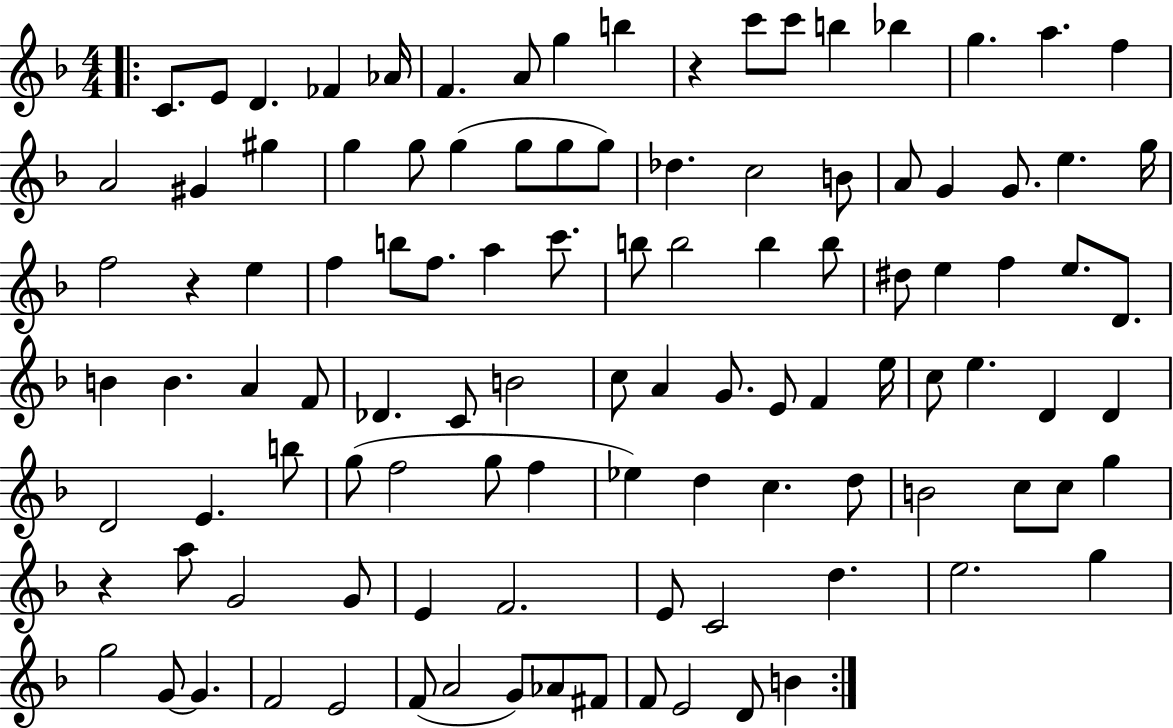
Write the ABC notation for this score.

X:1
T:
M:4/4
L:1/8
K:F
|: C3/2 E D3 _F2 _A/2 | F3 A g2 =b2 | z2 c' c' =b2 _b2 | g3 a3 f2 |
A4 ^G2 ^g2 | g2 g (g2 g g g) | _d3 c4 =B | A G2 G3/2 e3 g/2 |
f4 z2 e2 | f2 =b f3/2 a2 c'3/2 | =b =b4 =b2 =b | ^d e2 f2 e3/2 =D3/2 |
=B2 =B3 A2 F | _D3 C =B4 | c A2 G3/2 E F2 e/2 | c e3 D2 D2 |
D4 E3 =b | (g f4 g f2 | _e2) d2 c3 d | =B4 c c g2 |
z2 a G4 G | E2 F6 | E C4 d3 | e6 g2 |
g4 G- G3 | F4 E4 | (F A4 G) _A ^F | F E4 D =B2 :|